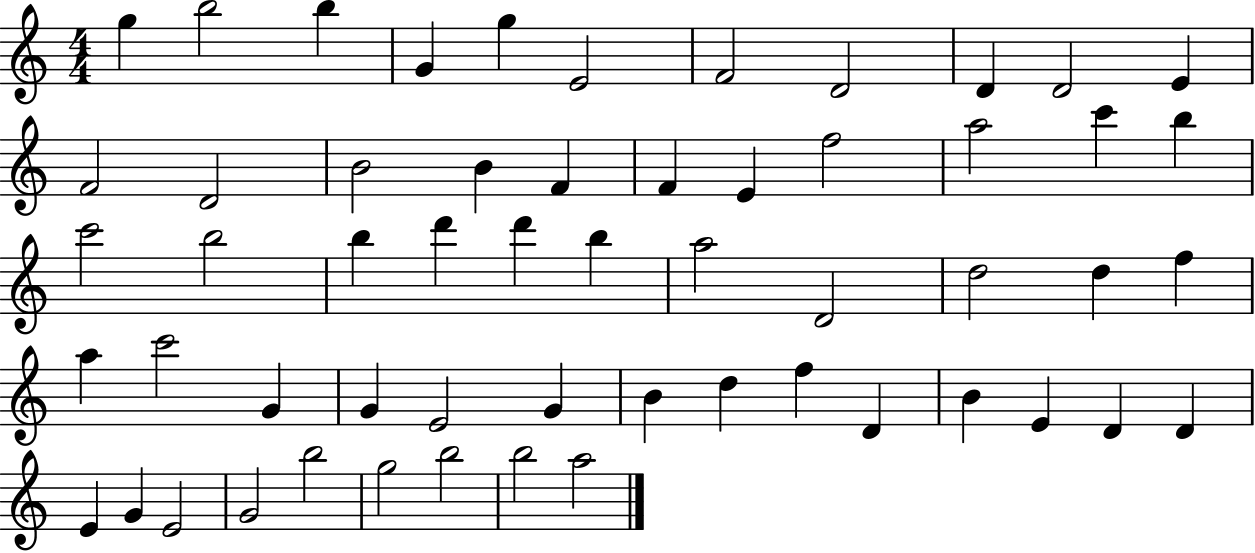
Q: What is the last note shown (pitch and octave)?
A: A5